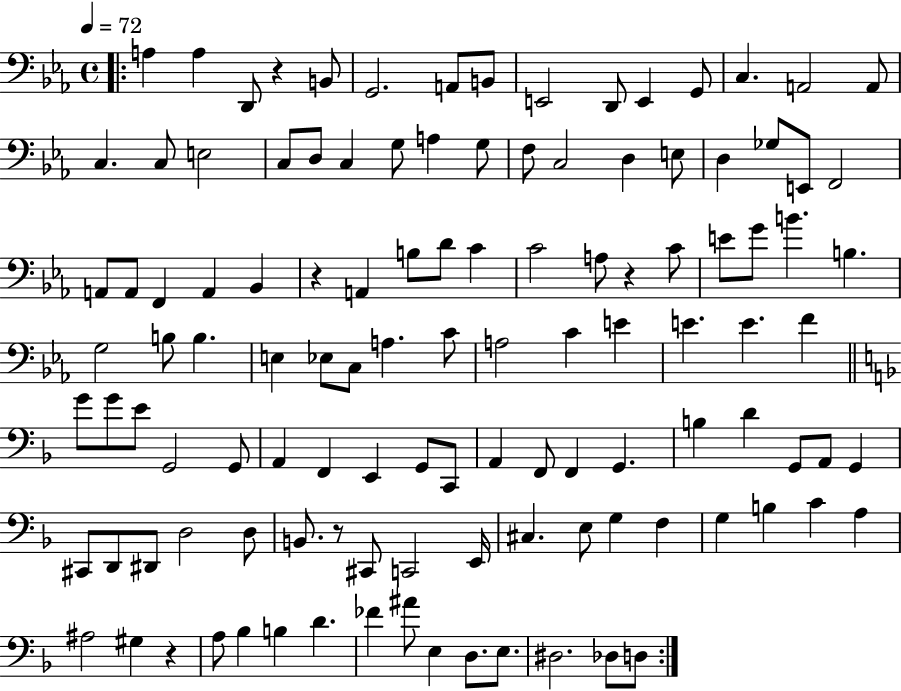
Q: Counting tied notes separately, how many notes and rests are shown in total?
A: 116